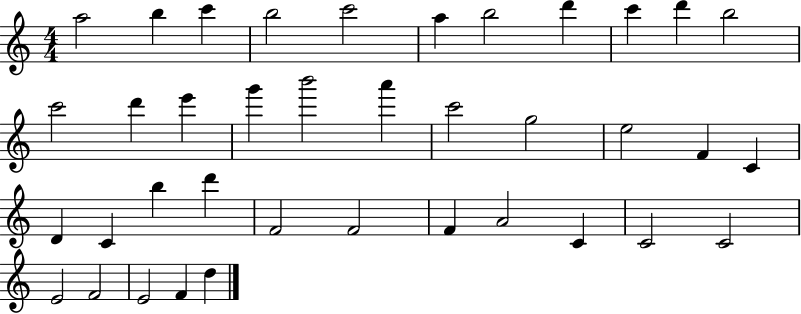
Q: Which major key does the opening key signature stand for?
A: C major